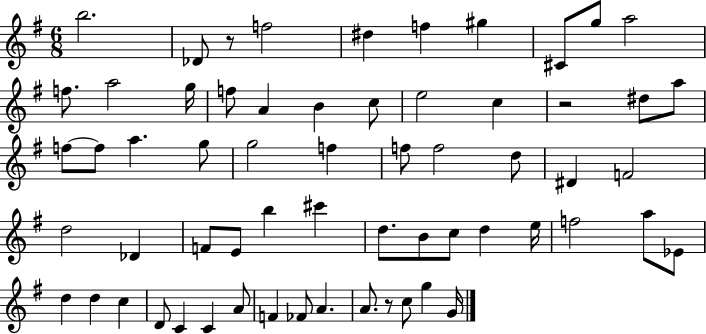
X:1
T:
M:6/8
L:1/8
K:G
b6 | _D z =f4 | ^d2 =f2 ^g2 | ^C g a4 |
=f3/2 a4 g/2 | =f A2 B2 c | e4 c2 | z4 ^d a |
=f- =f a3 g | g4 =f2 | =f =f4 d | ^D2 =F4 |
d4 _D2 | =F E b2 ^c'2 | d3/2 B c d2 e/2 | =f4 a _E |
d2 d2 c2 | D C2 C2 A | =F2 _F A3 | A3/2 z c g2 G/2 |]